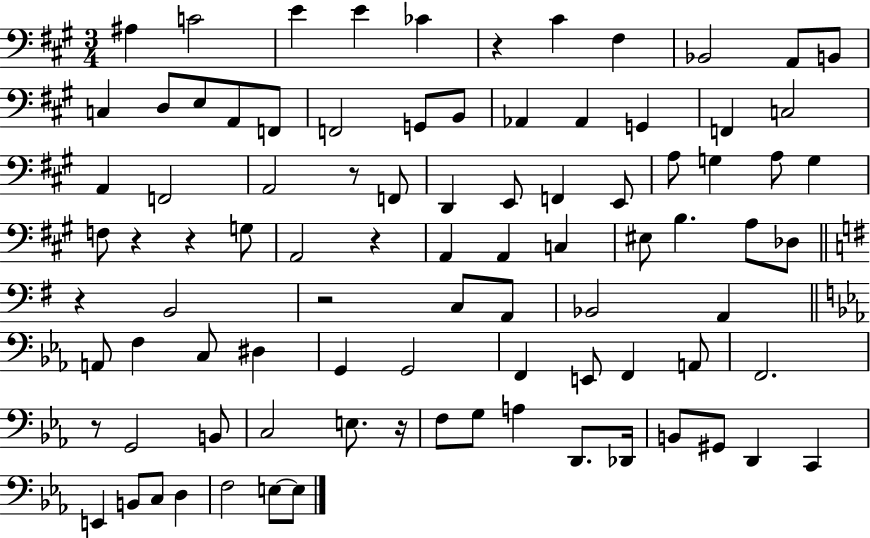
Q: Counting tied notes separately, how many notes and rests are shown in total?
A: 90